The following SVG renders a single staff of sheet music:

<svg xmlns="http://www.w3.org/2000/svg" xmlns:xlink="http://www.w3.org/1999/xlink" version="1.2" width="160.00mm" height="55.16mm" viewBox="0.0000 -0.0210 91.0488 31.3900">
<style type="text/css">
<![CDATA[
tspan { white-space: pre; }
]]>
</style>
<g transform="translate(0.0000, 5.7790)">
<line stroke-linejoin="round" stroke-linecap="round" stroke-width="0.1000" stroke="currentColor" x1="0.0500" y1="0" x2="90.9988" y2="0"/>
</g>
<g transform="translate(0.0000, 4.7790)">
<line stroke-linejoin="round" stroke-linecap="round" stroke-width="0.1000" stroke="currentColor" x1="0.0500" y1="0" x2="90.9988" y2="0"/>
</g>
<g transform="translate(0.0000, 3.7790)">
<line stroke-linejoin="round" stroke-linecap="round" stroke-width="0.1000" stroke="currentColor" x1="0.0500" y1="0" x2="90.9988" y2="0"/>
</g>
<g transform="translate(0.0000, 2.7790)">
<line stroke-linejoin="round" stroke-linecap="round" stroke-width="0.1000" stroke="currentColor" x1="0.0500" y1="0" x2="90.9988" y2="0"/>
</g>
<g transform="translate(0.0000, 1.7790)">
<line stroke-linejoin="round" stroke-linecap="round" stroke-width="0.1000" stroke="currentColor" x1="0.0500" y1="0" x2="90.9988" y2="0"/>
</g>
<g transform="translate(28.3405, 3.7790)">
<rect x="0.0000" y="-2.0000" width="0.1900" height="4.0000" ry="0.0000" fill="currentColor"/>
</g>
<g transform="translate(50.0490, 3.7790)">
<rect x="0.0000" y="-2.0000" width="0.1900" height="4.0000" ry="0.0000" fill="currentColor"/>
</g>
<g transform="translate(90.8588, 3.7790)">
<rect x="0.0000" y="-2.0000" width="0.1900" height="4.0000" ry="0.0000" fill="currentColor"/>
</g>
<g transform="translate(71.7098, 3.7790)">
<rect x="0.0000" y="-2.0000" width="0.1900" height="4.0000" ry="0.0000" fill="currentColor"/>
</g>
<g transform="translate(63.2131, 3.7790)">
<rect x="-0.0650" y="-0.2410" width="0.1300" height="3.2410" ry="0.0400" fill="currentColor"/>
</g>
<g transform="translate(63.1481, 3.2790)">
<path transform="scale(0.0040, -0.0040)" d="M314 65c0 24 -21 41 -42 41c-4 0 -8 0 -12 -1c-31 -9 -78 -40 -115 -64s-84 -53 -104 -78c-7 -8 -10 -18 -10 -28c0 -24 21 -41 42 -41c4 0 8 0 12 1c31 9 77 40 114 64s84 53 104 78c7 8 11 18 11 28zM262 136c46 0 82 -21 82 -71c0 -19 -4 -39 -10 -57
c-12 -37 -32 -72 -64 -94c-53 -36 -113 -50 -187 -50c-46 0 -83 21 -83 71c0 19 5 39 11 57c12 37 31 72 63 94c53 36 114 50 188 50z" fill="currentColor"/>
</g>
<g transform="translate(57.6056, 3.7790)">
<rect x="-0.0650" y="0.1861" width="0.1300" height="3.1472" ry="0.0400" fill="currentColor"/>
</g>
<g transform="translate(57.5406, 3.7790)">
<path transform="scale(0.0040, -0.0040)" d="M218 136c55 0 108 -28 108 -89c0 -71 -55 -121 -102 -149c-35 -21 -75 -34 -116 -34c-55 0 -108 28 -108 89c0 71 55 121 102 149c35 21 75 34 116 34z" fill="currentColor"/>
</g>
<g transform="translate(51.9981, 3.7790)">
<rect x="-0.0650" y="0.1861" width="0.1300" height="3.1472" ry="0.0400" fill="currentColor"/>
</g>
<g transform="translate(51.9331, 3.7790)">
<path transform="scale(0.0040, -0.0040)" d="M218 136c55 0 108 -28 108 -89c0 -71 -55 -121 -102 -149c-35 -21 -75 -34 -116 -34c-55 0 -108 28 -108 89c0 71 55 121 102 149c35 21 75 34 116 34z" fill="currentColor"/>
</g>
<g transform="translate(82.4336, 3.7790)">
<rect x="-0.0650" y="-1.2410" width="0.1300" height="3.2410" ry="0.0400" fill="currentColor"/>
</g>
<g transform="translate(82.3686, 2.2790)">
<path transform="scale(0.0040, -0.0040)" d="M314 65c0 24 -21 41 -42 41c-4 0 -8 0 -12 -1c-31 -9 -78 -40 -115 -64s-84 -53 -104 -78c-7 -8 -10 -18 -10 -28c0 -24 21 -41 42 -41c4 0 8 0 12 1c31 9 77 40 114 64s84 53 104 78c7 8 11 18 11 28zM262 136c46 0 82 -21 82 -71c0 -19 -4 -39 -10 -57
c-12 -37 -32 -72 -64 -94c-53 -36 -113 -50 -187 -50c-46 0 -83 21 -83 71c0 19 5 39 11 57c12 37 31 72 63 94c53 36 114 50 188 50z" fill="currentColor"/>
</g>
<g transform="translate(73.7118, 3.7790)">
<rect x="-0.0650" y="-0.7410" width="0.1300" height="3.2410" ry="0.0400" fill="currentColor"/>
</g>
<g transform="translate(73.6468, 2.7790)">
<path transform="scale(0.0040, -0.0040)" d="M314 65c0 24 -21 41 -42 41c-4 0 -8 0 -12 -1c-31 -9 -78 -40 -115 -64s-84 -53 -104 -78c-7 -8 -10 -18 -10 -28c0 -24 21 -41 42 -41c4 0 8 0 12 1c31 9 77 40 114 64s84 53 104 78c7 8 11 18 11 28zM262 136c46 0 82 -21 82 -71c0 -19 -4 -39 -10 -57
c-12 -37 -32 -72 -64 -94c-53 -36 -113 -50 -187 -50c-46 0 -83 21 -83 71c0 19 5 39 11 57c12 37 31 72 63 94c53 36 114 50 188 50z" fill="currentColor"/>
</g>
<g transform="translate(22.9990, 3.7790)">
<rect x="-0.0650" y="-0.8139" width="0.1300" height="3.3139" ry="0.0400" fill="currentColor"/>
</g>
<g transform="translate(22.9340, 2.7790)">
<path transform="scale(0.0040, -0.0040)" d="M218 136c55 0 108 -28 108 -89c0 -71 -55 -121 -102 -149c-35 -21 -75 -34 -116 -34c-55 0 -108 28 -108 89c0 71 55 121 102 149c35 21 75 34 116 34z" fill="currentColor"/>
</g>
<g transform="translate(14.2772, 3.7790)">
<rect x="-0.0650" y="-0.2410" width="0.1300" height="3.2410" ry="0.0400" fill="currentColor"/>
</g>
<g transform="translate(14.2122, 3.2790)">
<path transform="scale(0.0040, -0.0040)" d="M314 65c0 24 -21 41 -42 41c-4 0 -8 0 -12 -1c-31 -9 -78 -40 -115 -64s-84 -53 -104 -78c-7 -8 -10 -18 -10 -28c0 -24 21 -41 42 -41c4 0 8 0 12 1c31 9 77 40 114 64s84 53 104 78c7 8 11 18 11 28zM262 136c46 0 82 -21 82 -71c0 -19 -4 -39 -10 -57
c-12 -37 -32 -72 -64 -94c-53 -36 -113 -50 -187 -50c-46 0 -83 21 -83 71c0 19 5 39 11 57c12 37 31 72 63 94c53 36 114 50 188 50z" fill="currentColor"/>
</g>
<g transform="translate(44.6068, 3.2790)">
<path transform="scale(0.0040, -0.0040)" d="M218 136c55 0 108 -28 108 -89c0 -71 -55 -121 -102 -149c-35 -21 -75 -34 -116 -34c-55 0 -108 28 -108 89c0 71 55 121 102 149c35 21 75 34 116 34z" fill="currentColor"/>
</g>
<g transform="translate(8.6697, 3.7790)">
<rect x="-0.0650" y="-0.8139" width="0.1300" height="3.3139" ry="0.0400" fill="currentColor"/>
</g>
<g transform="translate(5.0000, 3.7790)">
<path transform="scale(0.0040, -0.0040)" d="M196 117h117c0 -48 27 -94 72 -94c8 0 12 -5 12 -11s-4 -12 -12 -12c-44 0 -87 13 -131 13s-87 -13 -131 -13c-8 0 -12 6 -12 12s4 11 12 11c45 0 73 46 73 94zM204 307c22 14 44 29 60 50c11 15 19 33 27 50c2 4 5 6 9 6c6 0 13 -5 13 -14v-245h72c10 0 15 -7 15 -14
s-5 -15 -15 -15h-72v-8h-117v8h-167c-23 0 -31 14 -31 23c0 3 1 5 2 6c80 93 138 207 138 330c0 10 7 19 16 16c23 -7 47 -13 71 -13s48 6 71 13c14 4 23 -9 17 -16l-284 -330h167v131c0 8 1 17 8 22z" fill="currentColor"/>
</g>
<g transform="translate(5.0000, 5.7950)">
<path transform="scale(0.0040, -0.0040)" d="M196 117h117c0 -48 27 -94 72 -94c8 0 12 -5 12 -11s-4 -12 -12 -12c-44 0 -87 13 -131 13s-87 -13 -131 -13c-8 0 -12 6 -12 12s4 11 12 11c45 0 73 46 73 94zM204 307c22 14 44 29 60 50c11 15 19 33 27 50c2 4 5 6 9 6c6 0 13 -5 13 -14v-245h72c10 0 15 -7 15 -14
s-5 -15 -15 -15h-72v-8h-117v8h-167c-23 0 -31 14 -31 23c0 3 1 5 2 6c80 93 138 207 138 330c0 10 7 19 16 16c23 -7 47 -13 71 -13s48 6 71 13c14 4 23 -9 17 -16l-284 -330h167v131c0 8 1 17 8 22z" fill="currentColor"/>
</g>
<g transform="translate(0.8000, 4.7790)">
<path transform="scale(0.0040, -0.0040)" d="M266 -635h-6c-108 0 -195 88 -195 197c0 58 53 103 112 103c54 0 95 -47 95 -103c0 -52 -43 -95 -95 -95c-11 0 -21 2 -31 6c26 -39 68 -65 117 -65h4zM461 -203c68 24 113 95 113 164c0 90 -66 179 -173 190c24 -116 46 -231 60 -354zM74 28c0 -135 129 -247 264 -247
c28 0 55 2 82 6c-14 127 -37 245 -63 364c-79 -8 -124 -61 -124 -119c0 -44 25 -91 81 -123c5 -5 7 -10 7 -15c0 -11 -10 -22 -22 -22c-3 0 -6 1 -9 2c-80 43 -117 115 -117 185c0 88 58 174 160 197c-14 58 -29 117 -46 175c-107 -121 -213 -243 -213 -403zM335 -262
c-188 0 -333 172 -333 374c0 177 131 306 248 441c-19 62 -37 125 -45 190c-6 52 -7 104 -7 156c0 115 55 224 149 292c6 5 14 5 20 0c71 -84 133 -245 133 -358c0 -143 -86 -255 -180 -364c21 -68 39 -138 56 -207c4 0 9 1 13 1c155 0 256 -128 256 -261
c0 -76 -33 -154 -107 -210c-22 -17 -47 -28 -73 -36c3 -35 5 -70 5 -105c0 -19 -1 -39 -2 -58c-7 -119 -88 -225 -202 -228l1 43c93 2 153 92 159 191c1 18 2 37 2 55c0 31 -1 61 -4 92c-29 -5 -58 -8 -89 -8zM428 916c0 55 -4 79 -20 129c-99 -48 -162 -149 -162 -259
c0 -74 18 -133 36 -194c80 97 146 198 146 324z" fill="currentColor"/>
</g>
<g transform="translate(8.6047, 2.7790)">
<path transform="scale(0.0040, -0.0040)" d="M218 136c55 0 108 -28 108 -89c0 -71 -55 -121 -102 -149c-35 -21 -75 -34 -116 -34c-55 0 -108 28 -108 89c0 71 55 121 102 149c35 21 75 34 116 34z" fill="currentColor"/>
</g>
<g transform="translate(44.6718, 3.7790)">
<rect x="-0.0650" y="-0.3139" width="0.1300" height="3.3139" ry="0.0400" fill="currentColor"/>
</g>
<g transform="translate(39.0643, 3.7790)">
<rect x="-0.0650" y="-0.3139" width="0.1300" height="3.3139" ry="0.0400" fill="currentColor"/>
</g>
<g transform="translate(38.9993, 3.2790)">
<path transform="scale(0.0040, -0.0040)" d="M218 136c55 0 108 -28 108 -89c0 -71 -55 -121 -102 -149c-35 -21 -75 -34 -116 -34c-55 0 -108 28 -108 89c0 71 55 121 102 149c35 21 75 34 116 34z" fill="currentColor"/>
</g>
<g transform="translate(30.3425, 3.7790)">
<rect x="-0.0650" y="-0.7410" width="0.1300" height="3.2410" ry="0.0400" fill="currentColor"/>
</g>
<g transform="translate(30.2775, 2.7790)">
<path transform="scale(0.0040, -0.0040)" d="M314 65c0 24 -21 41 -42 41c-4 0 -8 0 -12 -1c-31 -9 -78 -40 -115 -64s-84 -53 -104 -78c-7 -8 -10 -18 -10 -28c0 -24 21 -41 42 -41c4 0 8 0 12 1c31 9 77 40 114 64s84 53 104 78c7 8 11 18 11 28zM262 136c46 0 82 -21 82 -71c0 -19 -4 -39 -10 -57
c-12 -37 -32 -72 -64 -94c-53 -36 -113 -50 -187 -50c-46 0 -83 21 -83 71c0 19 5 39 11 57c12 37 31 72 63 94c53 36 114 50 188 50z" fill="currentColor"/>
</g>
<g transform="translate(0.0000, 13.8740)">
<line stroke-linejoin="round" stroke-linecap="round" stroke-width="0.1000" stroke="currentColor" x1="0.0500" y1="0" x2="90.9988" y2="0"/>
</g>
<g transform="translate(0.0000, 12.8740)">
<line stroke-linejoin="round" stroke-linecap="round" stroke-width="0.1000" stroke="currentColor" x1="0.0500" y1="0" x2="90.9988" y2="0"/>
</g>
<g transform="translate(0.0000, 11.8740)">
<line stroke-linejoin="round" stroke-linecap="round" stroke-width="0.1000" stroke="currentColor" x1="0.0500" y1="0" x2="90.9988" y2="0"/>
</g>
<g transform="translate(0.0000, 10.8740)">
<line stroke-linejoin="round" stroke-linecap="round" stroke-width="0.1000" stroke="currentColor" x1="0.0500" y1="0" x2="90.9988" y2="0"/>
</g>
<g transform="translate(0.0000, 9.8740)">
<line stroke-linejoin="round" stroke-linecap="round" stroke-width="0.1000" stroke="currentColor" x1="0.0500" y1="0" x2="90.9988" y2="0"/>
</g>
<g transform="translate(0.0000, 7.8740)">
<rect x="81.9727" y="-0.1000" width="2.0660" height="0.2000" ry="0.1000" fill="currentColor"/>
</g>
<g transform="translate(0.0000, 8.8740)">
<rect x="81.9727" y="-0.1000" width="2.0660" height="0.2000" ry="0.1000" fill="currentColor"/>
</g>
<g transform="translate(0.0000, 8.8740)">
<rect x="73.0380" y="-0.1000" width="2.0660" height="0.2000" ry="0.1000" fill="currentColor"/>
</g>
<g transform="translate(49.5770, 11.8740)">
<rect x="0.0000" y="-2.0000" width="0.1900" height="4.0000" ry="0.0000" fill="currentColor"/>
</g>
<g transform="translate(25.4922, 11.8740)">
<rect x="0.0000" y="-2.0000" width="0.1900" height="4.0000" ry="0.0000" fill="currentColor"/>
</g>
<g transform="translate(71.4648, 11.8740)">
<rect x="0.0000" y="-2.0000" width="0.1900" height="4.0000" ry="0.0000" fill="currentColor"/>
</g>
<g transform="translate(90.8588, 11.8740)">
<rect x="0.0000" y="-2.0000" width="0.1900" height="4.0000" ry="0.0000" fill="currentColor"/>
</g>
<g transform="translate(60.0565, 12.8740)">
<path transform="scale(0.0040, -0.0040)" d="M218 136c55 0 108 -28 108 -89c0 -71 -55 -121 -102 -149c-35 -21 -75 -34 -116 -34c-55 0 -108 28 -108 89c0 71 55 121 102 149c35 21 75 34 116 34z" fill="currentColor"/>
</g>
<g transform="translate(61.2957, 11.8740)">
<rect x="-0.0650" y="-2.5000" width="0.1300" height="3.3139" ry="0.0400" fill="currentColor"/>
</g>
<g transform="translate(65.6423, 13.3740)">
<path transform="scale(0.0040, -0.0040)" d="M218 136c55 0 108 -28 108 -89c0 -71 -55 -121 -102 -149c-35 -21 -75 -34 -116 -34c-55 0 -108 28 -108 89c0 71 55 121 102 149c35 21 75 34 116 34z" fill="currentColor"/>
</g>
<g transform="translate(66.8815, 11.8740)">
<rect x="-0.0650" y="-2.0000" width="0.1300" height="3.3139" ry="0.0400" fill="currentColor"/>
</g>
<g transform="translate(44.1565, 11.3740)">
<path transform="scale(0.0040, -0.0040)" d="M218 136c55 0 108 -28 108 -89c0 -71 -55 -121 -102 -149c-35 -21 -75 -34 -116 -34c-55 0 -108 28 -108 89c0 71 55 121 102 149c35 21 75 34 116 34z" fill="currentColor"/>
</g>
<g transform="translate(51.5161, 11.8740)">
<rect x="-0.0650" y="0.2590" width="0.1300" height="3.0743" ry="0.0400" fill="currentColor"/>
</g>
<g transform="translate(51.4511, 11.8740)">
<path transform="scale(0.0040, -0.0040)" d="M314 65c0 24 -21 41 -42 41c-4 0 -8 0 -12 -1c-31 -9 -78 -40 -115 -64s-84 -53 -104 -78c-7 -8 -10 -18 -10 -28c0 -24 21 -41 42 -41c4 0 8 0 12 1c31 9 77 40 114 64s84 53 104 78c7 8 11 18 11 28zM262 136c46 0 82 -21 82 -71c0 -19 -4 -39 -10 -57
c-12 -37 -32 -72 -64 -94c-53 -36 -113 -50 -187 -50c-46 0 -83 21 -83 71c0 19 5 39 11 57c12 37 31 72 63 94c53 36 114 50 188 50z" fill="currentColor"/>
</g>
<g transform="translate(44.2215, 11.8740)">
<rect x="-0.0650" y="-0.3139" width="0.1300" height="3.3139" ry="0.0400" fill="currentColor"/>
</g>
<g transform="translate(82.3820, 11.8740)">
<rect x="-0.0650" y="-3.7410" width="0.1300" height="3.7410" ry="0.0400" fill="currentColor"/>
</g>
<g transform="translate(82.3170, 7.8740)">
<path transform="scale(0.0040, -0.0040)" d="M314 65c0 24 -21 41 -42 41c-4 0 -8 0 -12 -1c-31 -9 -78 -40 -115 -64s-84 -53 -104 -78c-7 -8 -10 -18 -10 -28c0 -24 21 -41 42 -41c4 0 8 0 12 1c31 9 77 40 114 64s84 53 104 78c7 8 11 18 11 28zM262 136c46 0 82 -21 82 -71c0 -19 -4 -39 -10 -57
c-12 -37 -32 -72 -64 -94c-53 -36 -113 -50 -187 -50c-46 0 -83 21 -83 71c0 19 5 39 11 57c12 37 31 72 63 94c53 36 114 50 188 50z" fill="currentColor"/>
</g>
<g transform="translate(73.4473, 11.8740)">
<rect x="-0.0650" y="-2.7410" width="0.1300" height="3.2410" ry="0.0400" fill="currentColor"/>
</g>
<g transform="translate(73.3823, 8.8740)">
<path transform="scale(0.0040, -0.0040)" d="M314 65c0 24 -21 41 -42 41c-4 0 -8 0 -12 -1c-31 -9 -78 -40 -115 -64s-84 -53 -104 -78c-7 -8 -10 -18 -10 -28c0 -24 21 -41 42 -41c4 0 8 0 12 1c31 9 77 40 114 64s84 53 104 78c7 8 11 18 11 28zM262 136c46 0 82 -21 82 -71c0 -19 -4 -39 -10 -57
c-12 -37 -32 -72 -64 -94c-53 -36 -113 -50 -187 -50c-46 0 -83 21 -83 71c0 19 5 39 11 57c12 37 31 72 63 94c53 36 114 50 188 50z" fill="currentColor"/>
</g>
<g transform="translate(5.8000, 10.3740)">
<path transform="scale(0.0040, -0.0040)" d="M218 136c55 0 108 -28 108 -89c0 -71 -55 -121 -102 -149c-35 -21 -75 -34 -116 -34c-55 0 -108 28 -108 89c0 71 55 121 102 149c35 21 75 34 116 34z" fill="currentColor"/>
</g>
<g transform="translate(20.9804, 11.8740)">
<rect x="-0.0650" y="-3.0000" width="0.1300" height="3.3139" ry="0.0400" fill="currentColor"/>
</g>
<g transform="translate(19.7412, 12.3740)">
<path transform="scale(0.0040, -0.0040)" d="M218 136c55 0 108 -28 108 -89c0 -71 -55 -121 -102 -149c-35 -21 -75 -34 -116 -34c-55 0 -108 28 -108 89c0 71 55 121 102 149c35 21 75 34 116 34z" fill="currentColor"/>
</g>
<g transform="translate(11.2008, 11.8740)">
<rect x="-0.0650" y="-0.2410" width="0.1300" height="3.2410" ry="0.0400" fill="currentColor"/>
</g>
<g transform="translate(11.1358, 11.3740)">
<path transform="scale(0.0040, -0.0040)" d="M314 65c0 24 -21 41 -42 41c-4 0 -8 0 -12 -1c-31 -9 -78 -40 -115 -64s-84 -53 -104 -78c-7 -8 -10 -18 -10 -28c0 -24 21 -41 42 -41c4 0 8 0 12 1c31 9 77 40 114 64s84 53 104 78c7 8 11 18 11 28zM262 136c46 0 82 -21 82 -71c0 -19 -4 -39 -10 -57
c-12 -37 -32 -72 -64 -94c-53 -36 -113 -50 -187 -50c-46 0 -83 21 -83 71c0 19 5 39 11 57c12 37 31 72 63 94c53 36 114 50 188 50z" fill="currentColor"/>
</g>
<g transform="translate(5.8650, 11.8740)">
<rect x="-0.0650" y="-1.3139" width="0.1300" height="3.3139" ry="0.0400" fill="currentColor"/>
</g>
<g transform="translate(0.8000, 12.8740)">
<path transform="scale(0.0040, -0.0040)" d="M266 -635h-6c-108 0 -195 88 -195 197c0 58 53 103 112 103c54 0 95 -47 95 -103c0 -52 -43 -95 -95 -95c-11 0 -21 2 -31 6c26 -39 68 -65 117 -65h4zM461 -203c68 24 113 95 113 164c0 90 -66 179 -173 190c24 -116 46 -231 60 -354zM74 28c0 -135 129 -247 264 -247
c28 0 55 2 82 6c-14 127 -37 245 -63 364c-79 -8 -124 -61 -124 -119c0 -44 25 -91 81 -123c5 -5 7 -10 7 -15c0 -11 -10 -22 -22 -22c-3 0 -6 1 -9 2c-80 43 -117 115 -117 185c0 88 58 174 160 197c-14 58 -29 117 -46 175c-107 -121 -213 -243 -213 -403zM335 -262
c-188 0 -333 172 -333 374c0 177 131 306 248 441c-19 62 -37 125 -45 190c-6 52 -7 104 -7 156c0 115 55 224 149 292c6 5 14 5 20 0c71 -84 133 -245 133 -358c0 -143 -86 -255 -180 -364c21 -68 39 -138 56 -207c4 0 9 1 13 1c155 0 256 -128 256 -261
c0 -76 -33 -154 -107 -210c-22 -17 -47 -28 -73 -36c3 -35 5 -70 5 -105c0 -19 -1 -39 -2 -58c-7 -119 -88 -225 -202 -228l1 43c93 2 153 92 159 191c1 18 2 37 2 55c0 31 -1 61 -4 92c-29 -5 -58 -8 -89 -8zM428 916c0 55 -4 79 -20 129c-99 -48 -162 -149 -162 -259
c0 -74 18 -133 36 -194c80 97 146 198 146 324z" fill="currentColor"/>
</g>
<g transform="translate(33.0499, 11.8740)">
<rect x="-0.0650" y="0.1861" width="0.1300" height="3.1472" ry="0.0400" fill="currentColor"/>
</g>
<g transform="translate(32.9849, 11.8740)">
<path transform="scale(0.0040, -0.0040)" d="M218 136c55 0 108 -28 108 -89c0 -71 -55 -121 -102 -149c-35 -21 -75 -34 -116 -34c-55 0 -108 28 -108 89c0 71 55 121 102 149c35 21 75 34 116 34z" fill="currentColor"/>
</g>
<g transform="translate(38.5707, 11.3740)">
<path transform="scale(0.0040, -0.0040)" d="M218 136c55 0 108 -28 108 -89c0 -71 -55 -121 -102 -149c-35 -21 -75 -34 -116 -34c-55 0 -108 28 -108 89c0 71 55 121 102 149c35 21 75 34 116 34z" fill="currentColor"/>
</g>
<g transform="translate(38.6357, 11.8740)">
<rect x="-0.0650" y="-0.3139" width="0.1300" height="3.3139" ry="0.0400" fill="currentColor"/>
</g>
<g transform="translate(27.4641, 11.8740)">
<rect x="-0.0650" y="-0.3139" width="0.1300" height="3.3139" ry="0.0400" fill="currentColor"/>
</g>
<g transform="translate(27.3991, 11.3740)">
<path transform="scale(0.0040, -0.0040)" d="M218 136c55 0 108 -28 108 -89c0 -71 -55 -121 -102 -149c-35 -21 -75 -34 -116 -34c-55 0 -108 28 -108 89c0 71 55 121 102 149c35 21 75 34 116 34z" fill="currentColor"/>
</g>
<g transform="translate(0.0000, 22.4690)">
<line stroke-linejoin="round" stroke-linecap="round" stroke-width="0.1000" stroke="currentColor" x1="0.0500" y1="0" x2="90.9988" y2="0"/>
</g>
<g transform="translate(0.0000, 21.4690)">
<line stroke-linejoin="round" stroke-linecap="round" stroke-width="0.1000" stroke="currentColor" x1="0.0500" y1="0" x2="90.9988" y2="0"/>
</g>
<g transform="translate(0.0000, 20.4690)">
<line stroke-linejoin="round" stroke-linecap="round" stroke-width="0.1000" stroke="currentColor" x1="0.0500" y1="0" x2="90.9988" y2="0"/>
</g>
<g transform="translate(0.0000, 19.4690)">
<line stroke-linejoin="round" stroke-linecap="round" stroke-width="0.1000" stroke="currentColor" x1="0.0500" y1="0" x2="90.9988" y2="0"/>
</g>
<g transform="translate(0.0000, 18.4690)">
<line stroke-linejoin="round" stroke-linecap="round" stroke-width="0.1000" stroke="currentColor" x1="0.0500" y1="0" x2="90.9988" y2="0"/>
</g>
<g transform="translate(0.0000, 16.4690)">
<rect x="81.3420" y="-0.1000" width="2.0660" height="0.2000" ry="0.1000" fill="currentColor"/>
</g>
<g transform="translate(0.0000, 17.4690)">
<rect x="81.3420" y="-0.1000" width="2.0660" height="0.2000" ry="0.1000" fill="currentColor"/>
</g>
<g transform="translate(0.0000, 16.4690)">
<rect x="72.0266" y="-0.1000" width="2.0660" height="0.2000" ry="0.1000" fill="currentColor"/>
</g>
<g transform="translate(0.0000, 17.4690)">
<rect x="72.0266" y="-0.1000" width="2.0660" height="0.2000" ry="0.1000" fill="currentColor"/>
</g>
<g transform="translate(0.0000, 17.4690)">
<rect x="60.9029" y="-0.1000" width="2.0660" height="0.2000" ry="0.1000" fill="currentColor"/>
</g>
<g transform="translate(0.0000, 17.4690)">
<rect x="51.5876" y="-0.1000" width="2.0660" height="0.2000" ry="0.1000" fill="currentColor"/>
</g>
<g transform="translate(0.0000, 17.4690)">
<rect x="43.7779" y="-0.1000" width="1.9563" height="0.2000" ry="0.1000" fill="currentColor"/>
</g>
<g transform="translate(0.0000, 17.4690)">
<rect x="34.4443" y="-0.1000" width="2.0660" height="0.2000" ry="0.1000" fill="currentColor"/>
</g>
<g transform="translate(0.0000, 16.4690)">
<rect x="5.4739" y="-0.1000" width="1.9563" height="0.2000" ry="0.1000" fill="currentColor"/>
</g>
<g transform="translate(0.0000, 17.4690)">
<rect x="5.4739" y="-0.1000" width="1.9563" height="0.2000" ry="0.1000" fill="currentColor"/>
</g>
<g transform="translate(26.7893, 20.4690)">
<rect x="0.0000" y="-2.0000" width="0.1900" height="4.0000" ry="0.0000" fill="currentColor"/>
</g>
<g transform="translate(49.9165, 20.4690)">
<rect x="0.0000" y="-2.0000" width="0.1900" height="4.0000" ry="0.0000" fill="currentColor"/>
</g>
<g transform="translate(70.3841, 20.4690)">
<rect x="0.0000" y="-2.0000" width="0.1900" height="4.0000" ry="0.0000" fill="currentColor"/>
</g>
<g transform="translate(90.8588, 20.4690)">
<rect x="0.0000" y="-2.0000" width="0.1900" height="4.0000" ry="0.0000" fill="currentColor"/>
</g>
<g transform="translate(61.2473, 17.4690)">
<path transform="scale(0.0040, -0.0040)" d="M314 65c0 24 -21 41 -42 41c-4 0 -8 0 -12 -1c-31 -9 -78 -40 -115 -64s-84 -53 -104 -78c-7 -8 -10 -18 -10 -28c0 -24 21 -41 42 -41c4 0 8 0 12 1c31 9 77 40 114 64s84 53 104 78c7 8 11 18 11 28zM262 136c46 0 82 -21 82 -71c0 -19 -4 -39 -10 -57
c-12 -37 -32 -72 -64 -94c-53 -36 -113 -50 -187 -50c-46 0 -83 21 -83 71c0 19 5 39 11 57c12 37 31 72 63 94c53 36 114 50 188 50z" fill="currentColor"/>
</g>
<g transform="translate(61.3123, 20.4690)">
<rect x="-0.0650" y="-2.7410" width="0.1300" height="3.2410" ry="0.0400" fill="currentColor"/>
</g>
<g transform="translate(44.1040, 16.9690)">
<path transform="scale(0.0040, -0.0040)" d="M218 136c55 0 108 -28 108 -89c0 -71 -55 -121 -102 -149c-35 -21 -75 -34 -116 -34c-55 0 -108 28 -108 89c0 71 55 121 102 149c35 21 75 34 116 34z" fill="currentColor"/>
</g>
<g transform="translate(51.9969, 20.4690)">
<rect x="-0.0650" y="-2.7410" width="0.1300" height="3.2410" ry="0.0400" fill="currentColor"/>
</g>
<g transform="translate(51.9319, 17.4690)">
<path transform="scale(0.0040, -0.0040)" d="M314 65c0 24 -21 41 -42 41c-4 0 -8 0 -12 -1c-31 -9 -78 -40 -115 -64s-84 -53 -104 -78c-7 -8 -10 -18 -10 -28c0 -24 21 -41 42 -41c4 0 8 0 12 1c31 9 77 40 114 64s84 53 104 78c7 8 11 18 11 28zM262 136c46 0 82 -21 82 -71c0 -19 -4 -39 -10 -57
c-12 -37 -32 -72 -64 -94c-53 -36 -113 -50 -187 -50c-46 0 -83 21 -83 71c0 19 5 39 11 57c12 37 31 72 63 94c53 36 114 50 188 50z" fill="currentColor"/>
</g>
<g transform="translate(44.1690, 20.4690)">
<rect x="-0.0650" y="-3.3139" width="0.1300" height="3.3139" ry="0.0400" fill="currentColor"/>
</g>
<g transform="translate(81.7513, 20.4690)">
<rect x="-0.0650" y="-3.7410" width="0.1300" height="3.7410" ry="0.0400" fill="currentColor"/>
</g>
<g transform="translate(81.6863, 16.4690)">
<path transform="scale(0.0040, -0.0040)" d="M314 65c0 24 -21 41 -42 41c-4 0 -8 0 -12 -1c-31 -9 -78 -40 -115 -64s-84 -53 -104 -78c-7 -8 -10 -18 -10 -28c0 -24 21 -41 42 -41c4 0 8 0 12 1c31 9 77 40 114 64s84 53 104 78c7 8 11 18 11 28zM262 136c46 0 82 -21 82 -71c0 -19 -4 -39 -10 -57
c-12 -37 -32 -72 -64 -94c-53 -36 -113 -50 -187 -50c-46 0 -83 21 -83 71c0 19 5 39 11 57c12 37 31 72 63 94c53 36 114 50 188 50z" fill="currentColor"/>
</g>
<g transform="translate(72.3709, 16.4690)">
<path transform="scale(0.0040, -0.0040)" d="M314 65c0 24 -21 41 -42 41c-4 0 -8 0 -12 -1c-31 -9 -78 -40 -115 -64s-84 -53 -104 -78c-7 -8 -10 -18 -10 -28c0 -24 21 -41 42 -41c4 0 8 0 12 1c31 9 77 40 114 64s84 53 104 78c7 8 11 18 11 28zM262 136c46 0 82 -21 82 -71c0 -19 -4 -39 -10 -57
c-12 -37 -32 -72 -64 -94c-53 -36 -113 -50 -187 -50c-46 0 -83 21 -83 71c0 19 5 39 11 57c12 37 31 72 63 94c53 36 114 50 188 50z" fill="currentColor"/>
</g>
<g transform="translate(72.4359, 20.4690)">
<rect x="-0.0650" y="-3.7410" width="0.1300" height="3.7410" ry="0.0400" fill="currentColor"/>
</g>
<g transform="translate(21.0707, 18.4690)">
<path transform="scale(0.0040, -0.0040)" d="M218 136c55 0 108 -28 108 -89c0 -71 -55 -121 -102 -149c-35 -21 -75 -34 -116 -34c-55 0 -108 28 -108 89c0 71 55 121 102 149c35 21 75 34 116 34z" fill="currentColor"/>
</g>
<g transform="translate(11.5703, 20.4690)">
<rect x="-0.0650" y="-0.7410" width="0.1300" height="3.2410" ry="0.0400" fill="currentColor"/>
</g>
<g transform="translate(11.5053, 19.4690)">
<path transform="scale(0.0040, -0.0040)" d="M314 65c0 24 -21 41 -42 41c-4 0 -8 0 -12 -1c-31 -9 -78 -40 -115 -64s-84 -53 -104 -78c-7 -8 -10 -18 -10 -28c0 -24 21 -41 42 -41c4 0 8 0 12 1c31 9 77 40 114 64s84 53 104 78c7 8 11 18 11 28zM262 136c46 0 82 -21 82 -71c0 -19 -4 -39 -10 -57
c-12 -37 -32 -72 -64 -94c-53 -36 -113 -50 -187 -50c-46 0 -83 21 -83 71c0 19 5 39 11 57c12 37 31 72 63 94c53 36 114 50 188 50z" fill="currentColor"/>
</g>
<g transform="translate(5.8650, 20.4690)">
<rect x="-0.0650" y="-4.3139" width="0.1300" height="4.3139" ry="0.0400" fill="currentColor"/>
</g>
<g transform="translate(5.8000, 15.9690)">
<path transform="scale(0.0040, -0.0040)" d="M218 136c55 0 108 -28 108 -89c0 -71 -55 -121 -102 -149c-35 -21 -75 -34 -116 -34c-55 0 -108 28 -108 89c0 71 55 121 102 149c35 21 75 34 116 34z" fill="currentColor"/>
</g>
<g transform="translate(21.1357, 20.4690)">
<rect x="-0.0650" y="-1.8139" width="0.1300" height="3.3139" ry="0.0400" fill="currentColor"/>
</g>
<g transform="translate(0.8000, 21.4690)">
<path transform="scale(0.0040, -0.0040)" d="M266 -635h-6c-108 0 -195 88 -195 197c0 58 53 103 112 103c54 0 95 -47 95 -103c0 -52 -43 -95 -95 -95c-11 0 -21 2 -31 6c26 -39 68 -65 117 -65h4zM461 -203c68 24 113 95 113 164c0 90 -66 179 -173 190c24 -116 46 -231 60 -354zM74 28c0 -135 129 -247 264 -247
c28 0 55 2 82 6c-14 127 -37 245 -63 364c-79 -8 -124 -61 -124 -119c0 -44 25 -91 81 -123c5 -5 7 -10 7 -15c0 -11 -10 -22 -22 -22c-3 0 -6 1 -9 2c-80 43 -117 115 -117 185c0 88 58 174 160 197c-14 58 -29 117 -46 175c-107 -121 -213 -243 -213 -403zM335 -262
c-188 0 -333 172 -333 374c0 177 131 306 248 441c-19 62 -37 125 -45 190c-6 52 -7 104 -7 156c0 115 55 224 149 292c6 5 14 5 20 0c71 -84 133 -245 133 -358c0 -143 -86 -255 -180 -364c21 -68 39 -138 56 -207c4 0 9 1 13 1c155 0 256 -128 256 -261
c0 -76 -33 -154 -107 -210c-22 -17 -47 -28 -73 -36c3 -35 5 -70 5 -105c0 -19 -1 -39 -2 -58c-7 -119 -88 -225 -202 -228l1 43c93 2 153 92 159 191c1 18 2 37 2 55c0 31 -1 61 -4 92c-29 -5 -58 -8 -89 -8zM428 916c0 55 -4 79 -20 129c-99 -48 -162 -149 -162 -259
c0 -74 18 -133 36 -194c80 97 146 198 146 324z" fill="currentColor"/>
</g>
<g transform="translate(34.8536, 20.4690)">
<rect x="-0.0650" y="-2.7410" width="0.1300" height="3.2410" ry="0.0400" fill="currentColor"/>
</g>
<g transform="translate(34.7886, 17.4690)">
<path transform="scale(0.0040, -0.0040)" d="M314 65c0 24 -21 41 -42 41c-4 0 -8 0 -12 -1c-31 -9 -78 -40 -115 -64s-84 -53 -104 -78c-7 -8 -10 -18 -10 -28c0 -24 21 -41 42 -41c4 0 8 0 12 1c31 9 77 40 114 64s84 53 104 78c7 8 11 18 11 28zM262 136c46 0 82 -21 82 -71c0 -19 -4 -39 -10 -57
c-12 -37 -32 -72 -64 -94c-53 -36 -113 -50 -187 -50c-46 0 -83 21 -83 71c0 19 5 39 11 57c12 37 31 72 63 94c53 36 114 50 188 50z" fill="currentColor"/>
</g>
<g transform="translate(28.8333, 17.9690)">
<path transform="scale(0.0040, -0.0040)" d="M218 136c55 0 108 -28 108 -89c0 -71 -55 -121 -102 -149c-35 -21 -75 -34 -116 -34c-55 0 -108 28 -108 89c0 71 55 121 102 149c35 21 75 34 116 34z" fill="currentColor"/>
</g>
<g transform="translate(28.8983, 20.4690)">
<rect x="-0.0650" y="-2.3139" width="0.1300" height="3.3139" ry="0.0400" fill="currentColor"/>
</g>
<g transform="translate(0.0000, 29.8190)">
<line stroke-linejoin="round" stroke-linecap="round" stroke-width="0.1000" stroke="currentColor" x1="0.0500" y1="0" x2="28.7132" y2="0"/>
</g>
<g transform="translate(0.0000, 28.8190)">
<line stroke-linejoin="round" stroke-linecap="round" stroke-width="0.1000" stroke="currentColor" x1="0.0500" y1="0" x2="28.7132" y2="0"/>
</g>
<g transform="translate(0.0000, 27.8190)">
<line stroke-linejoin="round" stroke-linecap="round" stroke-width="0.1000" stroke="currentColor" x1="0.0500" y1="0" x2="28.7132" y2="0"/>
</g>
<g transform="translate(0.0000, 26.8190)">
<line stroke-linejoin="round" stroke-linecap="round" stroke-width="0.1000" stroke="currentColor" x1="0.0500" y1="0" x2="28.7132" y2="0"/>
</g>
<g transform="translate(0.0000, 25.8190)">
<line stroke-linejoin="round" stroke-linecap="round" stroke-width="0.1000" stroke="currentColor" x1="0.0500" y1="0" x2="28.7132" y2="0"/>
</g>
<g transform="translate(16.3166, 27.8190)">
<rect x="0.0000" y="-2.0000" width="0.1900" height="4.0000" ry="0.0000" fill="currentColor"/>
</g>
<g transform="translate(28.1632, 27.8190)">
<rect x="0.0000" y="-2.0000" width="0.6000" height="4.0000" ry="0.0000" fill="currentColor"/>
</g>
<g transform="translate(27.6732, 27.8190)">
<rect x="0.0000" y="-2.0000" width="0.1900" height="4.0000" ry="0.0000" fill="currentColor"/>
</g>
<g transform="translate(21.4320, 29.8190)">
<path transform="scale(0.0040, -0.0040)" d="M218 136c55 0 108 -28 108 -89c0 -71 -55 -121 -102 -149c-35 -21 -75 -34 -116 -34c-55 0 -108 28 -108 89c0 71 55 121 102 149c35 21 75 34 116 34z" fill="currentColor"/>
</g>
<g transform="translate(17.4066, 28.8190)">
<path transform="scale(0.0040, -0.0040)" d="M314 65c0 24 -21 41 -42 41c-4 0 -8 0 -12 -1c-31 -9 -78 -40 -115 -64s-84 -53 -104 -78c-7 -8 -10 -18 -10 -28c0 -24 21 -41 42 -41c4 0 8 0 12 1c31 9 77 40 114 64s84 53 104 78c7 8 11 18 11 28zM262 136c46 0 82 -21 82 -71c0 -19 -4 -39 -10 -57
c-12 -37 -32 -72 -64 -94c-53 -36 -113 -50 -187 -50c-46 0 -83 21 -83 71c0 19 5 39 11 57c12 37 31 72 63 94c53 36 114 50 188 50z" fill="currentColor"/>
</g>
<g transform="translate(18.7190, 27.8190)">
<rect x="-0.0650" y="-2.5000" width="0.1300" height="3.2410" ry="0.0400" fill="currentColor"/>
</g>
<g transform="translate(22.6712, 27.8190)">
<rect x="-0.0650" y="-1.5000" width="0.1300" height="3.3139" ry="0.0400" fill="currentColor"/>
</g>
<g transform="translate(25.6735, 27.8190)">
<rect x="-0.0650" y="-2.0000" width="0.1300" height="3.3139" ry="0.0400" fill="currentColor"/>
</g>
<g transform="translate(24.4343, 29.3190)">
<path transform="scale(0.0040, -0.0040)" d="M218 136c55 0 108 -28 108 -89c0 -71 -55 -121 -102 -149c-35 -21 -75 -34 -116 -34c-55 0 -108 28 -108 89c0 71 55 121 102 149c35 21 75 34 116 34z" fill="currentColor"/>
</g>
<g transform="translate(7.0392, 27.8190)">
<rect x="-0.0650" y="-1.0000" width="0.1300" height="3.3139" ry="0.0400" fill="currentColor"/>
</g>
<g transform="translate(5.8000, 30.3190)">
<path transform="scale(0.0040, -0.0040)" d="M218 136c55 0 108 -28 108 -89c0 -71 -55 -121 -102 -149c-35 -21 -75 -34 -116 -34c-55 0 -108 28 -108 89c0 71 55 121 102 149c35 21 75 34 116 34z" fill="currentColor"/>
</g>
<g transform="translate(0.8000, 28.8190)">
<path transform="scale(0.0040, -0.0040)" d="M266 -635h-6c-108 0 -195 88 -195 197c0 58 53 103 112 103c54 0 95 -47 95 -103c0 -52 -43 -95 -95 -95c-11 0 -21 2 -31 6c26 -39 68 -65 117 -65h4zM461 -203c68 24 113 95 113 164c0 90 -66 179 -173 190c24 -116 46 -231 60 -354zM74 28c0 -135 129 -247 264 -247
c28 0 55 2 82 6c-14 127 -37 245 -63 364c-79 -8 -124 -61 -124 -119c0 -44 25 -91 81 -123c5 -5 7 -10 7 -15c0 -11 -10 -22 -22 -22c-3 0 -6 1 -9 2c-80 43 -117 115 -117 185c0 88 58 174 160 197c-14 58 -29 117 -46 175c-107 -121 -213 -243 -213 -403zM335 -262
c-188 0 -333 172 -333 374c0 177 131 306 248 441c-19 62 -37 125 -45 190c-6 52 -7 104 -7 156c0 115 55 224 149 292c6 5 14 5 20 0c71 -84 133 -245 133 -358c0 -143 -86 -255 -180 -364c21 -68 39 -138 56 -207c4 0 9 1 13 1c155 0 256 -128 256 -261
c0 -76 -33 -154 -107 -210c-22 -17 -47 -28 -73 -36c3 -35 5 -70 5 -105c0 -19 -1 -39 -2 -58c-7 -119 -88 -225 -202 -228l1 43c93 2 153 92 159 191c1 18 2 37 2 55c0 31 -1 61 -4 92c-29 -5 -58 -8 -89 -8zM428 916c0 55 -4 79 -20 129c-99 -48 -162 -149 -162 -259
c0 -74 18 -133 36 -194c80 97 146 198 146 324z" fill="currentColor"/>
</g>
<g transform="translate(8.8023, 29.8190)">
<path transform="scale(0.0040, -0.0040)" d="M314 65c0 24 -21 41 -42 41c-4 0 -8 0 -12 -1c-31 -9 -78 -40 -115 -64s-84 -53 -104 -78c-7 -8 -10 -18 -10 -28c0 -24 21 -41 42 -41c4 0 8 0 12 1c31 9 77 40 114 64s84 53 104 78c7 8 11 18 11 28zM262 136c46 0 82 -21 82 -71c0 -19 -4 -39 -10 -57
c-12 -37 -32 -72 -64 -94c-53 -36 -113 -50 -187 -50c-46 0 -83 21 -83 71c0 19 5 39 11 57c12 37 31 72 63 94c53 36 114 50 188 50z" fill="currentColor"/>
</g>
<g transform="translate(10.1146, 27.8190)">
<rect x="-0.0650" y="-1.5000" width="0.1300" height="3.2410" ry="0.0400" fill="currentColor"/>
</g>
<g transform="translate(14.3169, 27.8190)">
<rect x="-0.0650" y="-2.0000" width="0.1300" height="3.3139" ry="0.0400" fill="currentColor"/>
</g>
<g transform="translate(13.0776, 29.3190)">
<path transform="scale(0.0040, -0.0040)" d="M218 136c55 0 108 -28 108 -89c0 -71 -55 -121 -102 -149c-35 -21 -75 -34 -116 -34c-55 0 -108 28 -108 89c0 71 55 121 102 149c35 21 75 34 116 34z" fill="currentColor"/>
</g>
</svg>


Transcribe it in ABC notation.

X:1
T:
M:4/4
L:1/8
K:C
d2 c4 d2 | d4 c2 c2 | B2 B2 c4 | d4 e4 |
e2 c4 A2 | c2 B2 c2 c2 | B4 G2 F2 | a4 c'4 |
d'2 d4 f2 | g2 a4 b2 | a4 a4 | c'4 c'4 |
D2 E4 F2 | G4 E2 F2 |]